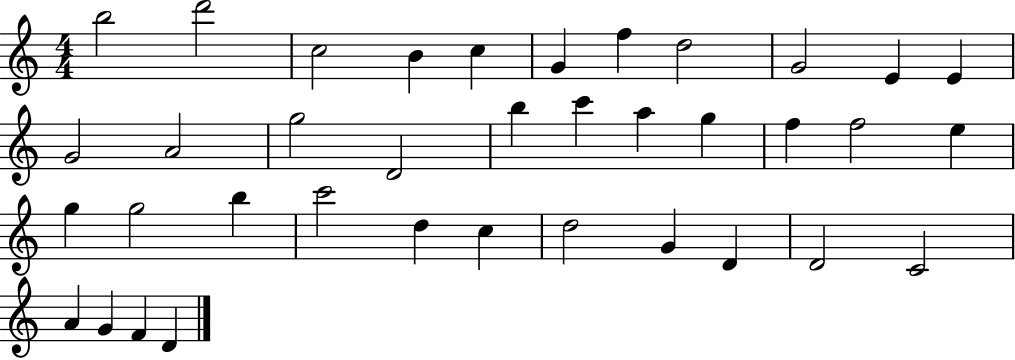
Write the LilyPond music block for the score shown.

{
  \clef treble
  \numericTimeSignature
  \time 4/4
  \key c \major
  b''2 d'''2 | c''2 b'4 c''4 | g'4 f''4 d''2 | g'2 e'4 e'4 | \break g'2 a'2 | g''2 d'2 | b''4 c'''4 a''4 g''4 | f''4 f''2 e''4 | \break g''4 g''2 b''4 | c'''2 d''4 c''4 | d''2 g'4 d'4 | d'2 c'2 | \break a'4 g'4 f'4 d'4 | \bar "|."
}